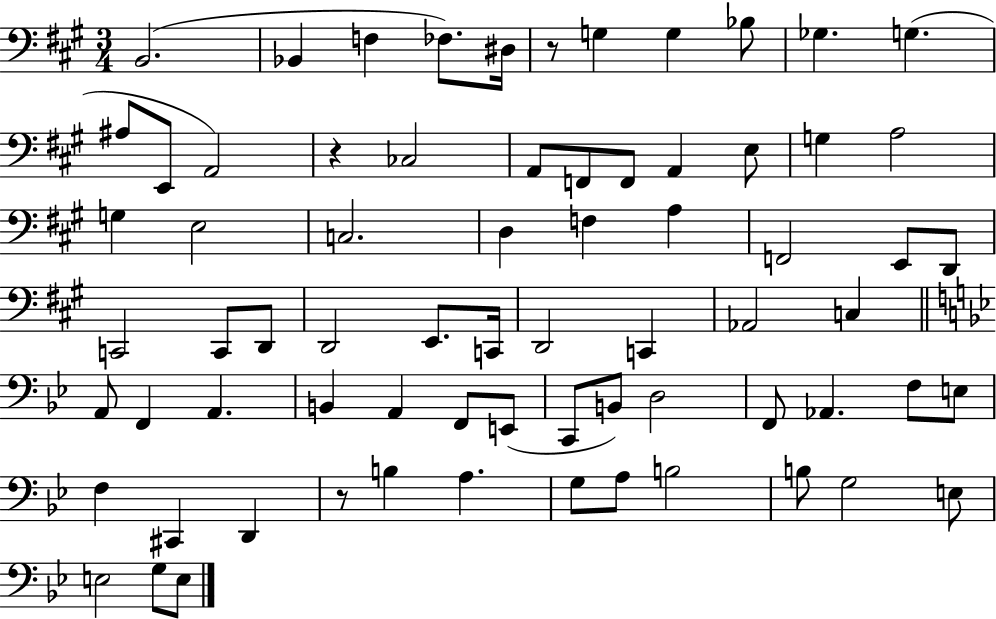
B2/h. Bb2/q F3/q Fb3/e. D#3/s R/e G3/q G3/q Bb3/e Gb3/q. G3/q. A#3/e E2/e A2/h R/q Cb3/h A2/e F2/e F2/e A2/q E3/e G3/q A3/h G3/q E3/h C3/h. D3/q F3/q A3/q F2/h E2/e D2/e C2/h C2/e D2/e D2/h E2/e. C2/s D2/h C2/q Ab2/h C3/q A2/e F2/q A2/q. B2/q A2/q F2/e E2/e C2/e B2/e D3/h F2/e Ab2/q. F3/e E3/e F3/q C#2/q D2/q R/e B3/q A3/q. G3/e A3/e B3/h B3/e G3/h E3/e E3/h G3/e E3/e